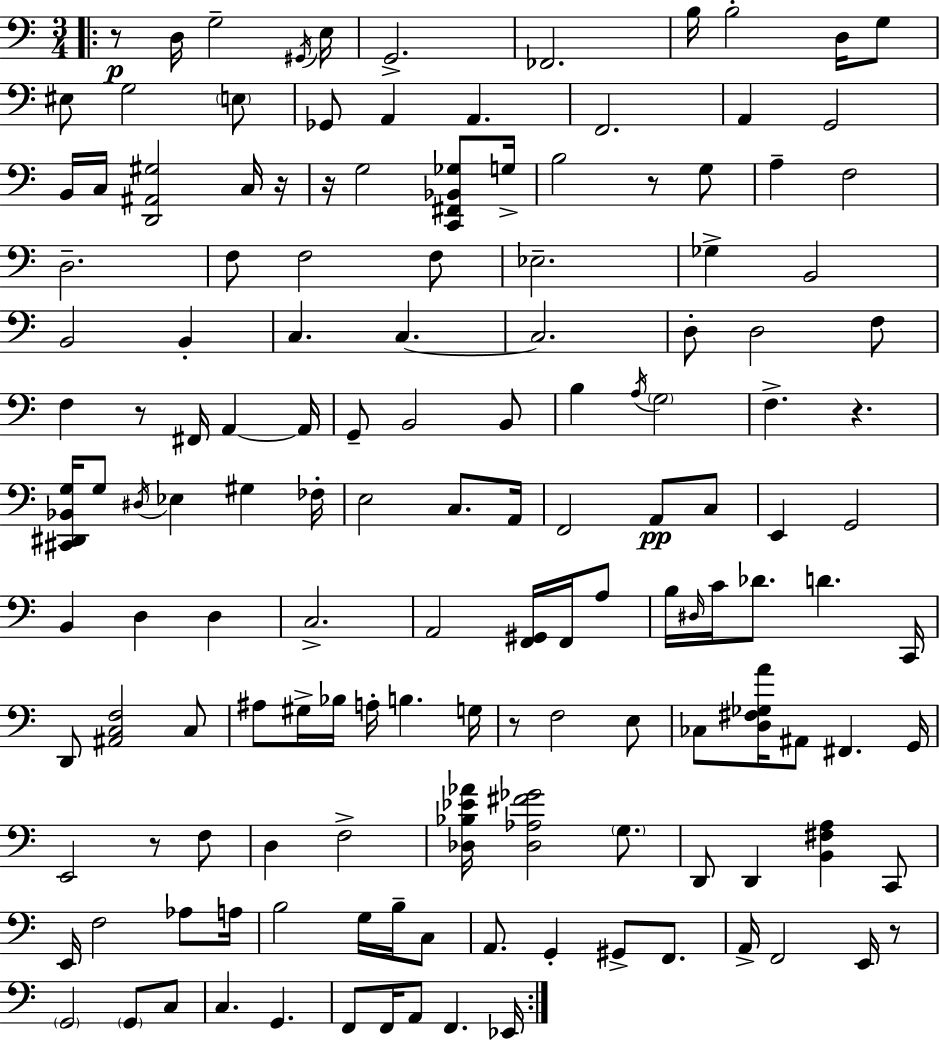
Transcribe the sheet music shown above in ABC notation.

X:1
T:
M:3/4
L:1/8
K:C clef=bass
|: !p!z D,/2 !tenuto!G,4 {/^G,,/2} E,/2 | !accent!G,,6 | _F,,6 | B,/2 .B,4 D,/2 G, |
^E, G,4 =E, | _G,, A,,2 A,,3 | F,,6 | A,,2 G,,4 |
B,,/2 C,/2 [D,,^A,,^G,]4 C,/2 z/2 | z/2 G,4 [C,,^F,,_B,,_G,] !accent!=G,/2 | B,4 z G, | !tenuto!A,2 F,4 |
!tenuto!D,6 | F, F,4 F, | !tenuto!_E,6 | !accent!_G,2 B,,4 |
B,,4 .B,,2 | C,3 C,3- | C,6 | .D, D,4 F, |
F,2 z ^F,,/2 A,,2- A,,/2 | !tenuto!G,, B,,4 B,, | B,2 {/A,/2} G,4 | !accent!F,3 z3 |
[^C,,^D,,_B,,G,]/2 G, {/^D,/2} _E,2 ^G,2 ._F,/2 | E,4 C,3/2 A,,/2 | F,,4 !pp!A,, C, | E,,2 G,,4 |
B,,2 D,2 D,2 | !accent!C,6 | A,,4 [F,,^G,,]/2 F,,/2 A, | B,/2 {^D,/2} C/2 _D3/2 =D3 C,,/2 |
D,, [^A,,C,F,]4 C, | ^A, !accent!^G,/2 _B,/2 .=A,/2 =B,3 =G,/2 | z F,4 E, | _C, [D,^F,_G,A]/2 ^A,, ^F,,3 =G,,/2 |
E,,4 z F, | D,2 !accent!F,4 | [_D,_B,_E_A]/2 [_D,_A,^F_G]4 =G,3/2 | D,, D,,2 [B,,^F,A,]2 C,, |
E,,/2 F,4 _A, =A,/2 | B,4 G,/2 !tenuto!B,/2 C, | A,,3/2 .G,,2 !accent!^G,, F,,3/2 | !accent!A,,/2 F,,4 E,,/2 z |
G,,4 G,, C, | C,3 G,,3 | F,, F,,/2 A,, F,,3 _E,,/2 :|